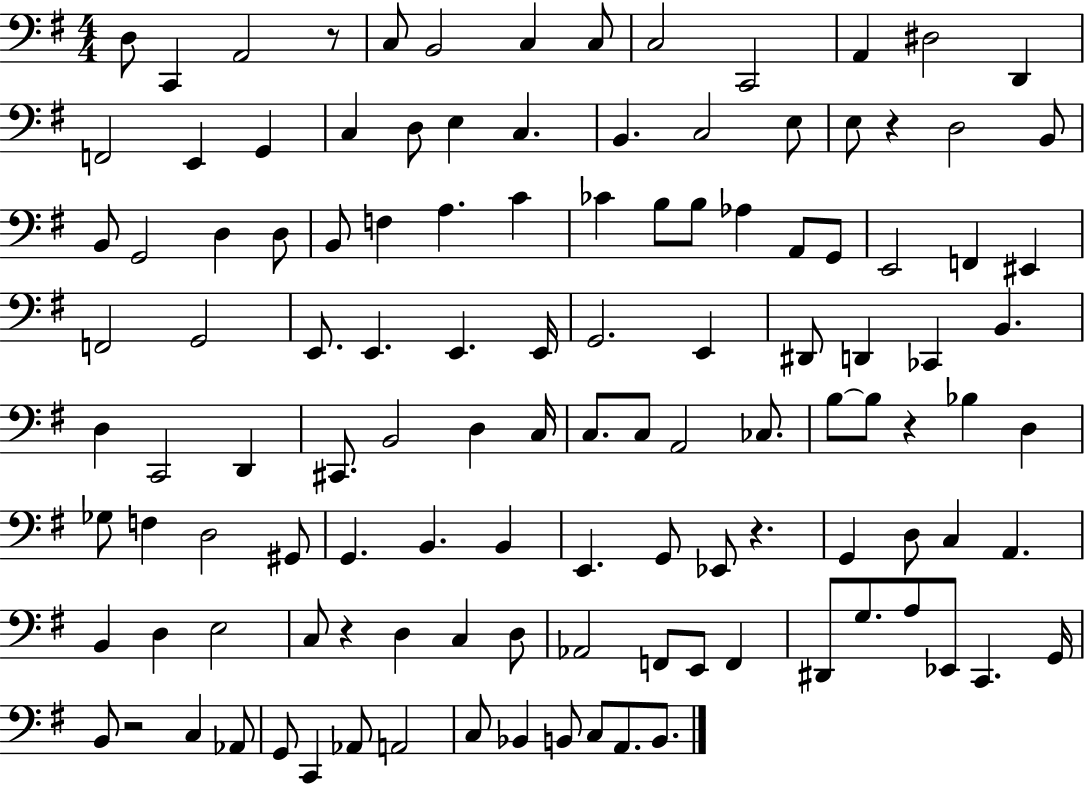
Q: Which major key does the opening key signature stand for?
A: G major